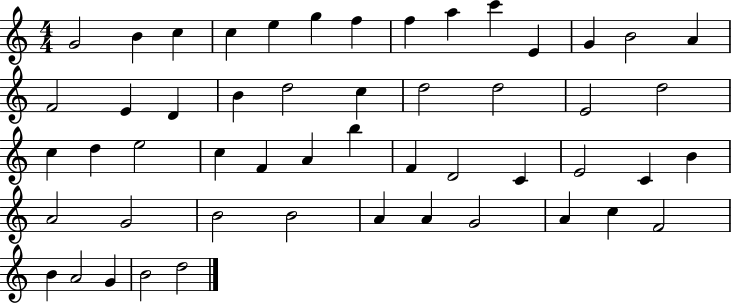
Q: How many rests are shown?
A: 0